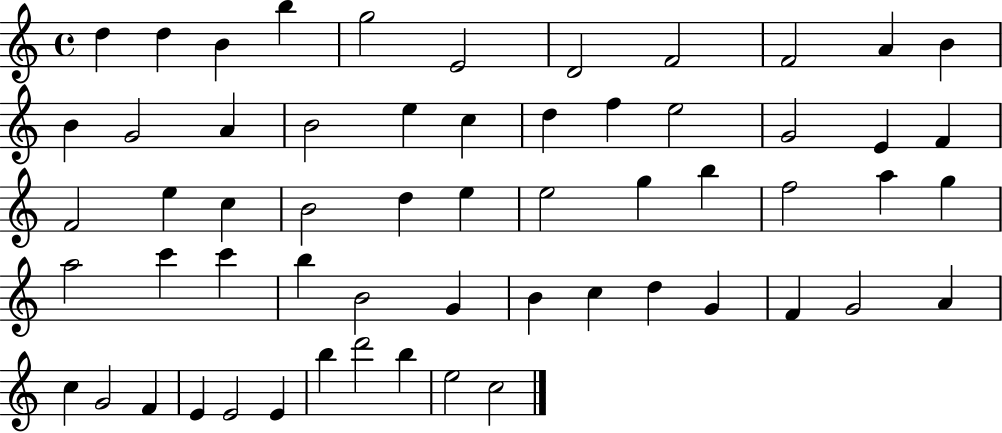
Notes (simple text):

D5/q D5/q B4/q B5/q G5/h E4/h D4/h F4/h F4/h A4/q B4/q B4/q G4/h A4/q B4/h E5/q C5/q D5/q F5/q E5/h G4/h E4/q F4/q F4/h E5/q C5/q B4/h D5/q E5/q E5/h G5/q B5/q F5/h A5/q G5/q A5/h C6/q C6/q B5/q B4/h G4/q B4/q C5/q D5/q G4/q F4/q G4/h A4/q C5/q G4/h F4/q E4/q E4/h E4/q B5/q D6/h B5/q E5/h C5/h